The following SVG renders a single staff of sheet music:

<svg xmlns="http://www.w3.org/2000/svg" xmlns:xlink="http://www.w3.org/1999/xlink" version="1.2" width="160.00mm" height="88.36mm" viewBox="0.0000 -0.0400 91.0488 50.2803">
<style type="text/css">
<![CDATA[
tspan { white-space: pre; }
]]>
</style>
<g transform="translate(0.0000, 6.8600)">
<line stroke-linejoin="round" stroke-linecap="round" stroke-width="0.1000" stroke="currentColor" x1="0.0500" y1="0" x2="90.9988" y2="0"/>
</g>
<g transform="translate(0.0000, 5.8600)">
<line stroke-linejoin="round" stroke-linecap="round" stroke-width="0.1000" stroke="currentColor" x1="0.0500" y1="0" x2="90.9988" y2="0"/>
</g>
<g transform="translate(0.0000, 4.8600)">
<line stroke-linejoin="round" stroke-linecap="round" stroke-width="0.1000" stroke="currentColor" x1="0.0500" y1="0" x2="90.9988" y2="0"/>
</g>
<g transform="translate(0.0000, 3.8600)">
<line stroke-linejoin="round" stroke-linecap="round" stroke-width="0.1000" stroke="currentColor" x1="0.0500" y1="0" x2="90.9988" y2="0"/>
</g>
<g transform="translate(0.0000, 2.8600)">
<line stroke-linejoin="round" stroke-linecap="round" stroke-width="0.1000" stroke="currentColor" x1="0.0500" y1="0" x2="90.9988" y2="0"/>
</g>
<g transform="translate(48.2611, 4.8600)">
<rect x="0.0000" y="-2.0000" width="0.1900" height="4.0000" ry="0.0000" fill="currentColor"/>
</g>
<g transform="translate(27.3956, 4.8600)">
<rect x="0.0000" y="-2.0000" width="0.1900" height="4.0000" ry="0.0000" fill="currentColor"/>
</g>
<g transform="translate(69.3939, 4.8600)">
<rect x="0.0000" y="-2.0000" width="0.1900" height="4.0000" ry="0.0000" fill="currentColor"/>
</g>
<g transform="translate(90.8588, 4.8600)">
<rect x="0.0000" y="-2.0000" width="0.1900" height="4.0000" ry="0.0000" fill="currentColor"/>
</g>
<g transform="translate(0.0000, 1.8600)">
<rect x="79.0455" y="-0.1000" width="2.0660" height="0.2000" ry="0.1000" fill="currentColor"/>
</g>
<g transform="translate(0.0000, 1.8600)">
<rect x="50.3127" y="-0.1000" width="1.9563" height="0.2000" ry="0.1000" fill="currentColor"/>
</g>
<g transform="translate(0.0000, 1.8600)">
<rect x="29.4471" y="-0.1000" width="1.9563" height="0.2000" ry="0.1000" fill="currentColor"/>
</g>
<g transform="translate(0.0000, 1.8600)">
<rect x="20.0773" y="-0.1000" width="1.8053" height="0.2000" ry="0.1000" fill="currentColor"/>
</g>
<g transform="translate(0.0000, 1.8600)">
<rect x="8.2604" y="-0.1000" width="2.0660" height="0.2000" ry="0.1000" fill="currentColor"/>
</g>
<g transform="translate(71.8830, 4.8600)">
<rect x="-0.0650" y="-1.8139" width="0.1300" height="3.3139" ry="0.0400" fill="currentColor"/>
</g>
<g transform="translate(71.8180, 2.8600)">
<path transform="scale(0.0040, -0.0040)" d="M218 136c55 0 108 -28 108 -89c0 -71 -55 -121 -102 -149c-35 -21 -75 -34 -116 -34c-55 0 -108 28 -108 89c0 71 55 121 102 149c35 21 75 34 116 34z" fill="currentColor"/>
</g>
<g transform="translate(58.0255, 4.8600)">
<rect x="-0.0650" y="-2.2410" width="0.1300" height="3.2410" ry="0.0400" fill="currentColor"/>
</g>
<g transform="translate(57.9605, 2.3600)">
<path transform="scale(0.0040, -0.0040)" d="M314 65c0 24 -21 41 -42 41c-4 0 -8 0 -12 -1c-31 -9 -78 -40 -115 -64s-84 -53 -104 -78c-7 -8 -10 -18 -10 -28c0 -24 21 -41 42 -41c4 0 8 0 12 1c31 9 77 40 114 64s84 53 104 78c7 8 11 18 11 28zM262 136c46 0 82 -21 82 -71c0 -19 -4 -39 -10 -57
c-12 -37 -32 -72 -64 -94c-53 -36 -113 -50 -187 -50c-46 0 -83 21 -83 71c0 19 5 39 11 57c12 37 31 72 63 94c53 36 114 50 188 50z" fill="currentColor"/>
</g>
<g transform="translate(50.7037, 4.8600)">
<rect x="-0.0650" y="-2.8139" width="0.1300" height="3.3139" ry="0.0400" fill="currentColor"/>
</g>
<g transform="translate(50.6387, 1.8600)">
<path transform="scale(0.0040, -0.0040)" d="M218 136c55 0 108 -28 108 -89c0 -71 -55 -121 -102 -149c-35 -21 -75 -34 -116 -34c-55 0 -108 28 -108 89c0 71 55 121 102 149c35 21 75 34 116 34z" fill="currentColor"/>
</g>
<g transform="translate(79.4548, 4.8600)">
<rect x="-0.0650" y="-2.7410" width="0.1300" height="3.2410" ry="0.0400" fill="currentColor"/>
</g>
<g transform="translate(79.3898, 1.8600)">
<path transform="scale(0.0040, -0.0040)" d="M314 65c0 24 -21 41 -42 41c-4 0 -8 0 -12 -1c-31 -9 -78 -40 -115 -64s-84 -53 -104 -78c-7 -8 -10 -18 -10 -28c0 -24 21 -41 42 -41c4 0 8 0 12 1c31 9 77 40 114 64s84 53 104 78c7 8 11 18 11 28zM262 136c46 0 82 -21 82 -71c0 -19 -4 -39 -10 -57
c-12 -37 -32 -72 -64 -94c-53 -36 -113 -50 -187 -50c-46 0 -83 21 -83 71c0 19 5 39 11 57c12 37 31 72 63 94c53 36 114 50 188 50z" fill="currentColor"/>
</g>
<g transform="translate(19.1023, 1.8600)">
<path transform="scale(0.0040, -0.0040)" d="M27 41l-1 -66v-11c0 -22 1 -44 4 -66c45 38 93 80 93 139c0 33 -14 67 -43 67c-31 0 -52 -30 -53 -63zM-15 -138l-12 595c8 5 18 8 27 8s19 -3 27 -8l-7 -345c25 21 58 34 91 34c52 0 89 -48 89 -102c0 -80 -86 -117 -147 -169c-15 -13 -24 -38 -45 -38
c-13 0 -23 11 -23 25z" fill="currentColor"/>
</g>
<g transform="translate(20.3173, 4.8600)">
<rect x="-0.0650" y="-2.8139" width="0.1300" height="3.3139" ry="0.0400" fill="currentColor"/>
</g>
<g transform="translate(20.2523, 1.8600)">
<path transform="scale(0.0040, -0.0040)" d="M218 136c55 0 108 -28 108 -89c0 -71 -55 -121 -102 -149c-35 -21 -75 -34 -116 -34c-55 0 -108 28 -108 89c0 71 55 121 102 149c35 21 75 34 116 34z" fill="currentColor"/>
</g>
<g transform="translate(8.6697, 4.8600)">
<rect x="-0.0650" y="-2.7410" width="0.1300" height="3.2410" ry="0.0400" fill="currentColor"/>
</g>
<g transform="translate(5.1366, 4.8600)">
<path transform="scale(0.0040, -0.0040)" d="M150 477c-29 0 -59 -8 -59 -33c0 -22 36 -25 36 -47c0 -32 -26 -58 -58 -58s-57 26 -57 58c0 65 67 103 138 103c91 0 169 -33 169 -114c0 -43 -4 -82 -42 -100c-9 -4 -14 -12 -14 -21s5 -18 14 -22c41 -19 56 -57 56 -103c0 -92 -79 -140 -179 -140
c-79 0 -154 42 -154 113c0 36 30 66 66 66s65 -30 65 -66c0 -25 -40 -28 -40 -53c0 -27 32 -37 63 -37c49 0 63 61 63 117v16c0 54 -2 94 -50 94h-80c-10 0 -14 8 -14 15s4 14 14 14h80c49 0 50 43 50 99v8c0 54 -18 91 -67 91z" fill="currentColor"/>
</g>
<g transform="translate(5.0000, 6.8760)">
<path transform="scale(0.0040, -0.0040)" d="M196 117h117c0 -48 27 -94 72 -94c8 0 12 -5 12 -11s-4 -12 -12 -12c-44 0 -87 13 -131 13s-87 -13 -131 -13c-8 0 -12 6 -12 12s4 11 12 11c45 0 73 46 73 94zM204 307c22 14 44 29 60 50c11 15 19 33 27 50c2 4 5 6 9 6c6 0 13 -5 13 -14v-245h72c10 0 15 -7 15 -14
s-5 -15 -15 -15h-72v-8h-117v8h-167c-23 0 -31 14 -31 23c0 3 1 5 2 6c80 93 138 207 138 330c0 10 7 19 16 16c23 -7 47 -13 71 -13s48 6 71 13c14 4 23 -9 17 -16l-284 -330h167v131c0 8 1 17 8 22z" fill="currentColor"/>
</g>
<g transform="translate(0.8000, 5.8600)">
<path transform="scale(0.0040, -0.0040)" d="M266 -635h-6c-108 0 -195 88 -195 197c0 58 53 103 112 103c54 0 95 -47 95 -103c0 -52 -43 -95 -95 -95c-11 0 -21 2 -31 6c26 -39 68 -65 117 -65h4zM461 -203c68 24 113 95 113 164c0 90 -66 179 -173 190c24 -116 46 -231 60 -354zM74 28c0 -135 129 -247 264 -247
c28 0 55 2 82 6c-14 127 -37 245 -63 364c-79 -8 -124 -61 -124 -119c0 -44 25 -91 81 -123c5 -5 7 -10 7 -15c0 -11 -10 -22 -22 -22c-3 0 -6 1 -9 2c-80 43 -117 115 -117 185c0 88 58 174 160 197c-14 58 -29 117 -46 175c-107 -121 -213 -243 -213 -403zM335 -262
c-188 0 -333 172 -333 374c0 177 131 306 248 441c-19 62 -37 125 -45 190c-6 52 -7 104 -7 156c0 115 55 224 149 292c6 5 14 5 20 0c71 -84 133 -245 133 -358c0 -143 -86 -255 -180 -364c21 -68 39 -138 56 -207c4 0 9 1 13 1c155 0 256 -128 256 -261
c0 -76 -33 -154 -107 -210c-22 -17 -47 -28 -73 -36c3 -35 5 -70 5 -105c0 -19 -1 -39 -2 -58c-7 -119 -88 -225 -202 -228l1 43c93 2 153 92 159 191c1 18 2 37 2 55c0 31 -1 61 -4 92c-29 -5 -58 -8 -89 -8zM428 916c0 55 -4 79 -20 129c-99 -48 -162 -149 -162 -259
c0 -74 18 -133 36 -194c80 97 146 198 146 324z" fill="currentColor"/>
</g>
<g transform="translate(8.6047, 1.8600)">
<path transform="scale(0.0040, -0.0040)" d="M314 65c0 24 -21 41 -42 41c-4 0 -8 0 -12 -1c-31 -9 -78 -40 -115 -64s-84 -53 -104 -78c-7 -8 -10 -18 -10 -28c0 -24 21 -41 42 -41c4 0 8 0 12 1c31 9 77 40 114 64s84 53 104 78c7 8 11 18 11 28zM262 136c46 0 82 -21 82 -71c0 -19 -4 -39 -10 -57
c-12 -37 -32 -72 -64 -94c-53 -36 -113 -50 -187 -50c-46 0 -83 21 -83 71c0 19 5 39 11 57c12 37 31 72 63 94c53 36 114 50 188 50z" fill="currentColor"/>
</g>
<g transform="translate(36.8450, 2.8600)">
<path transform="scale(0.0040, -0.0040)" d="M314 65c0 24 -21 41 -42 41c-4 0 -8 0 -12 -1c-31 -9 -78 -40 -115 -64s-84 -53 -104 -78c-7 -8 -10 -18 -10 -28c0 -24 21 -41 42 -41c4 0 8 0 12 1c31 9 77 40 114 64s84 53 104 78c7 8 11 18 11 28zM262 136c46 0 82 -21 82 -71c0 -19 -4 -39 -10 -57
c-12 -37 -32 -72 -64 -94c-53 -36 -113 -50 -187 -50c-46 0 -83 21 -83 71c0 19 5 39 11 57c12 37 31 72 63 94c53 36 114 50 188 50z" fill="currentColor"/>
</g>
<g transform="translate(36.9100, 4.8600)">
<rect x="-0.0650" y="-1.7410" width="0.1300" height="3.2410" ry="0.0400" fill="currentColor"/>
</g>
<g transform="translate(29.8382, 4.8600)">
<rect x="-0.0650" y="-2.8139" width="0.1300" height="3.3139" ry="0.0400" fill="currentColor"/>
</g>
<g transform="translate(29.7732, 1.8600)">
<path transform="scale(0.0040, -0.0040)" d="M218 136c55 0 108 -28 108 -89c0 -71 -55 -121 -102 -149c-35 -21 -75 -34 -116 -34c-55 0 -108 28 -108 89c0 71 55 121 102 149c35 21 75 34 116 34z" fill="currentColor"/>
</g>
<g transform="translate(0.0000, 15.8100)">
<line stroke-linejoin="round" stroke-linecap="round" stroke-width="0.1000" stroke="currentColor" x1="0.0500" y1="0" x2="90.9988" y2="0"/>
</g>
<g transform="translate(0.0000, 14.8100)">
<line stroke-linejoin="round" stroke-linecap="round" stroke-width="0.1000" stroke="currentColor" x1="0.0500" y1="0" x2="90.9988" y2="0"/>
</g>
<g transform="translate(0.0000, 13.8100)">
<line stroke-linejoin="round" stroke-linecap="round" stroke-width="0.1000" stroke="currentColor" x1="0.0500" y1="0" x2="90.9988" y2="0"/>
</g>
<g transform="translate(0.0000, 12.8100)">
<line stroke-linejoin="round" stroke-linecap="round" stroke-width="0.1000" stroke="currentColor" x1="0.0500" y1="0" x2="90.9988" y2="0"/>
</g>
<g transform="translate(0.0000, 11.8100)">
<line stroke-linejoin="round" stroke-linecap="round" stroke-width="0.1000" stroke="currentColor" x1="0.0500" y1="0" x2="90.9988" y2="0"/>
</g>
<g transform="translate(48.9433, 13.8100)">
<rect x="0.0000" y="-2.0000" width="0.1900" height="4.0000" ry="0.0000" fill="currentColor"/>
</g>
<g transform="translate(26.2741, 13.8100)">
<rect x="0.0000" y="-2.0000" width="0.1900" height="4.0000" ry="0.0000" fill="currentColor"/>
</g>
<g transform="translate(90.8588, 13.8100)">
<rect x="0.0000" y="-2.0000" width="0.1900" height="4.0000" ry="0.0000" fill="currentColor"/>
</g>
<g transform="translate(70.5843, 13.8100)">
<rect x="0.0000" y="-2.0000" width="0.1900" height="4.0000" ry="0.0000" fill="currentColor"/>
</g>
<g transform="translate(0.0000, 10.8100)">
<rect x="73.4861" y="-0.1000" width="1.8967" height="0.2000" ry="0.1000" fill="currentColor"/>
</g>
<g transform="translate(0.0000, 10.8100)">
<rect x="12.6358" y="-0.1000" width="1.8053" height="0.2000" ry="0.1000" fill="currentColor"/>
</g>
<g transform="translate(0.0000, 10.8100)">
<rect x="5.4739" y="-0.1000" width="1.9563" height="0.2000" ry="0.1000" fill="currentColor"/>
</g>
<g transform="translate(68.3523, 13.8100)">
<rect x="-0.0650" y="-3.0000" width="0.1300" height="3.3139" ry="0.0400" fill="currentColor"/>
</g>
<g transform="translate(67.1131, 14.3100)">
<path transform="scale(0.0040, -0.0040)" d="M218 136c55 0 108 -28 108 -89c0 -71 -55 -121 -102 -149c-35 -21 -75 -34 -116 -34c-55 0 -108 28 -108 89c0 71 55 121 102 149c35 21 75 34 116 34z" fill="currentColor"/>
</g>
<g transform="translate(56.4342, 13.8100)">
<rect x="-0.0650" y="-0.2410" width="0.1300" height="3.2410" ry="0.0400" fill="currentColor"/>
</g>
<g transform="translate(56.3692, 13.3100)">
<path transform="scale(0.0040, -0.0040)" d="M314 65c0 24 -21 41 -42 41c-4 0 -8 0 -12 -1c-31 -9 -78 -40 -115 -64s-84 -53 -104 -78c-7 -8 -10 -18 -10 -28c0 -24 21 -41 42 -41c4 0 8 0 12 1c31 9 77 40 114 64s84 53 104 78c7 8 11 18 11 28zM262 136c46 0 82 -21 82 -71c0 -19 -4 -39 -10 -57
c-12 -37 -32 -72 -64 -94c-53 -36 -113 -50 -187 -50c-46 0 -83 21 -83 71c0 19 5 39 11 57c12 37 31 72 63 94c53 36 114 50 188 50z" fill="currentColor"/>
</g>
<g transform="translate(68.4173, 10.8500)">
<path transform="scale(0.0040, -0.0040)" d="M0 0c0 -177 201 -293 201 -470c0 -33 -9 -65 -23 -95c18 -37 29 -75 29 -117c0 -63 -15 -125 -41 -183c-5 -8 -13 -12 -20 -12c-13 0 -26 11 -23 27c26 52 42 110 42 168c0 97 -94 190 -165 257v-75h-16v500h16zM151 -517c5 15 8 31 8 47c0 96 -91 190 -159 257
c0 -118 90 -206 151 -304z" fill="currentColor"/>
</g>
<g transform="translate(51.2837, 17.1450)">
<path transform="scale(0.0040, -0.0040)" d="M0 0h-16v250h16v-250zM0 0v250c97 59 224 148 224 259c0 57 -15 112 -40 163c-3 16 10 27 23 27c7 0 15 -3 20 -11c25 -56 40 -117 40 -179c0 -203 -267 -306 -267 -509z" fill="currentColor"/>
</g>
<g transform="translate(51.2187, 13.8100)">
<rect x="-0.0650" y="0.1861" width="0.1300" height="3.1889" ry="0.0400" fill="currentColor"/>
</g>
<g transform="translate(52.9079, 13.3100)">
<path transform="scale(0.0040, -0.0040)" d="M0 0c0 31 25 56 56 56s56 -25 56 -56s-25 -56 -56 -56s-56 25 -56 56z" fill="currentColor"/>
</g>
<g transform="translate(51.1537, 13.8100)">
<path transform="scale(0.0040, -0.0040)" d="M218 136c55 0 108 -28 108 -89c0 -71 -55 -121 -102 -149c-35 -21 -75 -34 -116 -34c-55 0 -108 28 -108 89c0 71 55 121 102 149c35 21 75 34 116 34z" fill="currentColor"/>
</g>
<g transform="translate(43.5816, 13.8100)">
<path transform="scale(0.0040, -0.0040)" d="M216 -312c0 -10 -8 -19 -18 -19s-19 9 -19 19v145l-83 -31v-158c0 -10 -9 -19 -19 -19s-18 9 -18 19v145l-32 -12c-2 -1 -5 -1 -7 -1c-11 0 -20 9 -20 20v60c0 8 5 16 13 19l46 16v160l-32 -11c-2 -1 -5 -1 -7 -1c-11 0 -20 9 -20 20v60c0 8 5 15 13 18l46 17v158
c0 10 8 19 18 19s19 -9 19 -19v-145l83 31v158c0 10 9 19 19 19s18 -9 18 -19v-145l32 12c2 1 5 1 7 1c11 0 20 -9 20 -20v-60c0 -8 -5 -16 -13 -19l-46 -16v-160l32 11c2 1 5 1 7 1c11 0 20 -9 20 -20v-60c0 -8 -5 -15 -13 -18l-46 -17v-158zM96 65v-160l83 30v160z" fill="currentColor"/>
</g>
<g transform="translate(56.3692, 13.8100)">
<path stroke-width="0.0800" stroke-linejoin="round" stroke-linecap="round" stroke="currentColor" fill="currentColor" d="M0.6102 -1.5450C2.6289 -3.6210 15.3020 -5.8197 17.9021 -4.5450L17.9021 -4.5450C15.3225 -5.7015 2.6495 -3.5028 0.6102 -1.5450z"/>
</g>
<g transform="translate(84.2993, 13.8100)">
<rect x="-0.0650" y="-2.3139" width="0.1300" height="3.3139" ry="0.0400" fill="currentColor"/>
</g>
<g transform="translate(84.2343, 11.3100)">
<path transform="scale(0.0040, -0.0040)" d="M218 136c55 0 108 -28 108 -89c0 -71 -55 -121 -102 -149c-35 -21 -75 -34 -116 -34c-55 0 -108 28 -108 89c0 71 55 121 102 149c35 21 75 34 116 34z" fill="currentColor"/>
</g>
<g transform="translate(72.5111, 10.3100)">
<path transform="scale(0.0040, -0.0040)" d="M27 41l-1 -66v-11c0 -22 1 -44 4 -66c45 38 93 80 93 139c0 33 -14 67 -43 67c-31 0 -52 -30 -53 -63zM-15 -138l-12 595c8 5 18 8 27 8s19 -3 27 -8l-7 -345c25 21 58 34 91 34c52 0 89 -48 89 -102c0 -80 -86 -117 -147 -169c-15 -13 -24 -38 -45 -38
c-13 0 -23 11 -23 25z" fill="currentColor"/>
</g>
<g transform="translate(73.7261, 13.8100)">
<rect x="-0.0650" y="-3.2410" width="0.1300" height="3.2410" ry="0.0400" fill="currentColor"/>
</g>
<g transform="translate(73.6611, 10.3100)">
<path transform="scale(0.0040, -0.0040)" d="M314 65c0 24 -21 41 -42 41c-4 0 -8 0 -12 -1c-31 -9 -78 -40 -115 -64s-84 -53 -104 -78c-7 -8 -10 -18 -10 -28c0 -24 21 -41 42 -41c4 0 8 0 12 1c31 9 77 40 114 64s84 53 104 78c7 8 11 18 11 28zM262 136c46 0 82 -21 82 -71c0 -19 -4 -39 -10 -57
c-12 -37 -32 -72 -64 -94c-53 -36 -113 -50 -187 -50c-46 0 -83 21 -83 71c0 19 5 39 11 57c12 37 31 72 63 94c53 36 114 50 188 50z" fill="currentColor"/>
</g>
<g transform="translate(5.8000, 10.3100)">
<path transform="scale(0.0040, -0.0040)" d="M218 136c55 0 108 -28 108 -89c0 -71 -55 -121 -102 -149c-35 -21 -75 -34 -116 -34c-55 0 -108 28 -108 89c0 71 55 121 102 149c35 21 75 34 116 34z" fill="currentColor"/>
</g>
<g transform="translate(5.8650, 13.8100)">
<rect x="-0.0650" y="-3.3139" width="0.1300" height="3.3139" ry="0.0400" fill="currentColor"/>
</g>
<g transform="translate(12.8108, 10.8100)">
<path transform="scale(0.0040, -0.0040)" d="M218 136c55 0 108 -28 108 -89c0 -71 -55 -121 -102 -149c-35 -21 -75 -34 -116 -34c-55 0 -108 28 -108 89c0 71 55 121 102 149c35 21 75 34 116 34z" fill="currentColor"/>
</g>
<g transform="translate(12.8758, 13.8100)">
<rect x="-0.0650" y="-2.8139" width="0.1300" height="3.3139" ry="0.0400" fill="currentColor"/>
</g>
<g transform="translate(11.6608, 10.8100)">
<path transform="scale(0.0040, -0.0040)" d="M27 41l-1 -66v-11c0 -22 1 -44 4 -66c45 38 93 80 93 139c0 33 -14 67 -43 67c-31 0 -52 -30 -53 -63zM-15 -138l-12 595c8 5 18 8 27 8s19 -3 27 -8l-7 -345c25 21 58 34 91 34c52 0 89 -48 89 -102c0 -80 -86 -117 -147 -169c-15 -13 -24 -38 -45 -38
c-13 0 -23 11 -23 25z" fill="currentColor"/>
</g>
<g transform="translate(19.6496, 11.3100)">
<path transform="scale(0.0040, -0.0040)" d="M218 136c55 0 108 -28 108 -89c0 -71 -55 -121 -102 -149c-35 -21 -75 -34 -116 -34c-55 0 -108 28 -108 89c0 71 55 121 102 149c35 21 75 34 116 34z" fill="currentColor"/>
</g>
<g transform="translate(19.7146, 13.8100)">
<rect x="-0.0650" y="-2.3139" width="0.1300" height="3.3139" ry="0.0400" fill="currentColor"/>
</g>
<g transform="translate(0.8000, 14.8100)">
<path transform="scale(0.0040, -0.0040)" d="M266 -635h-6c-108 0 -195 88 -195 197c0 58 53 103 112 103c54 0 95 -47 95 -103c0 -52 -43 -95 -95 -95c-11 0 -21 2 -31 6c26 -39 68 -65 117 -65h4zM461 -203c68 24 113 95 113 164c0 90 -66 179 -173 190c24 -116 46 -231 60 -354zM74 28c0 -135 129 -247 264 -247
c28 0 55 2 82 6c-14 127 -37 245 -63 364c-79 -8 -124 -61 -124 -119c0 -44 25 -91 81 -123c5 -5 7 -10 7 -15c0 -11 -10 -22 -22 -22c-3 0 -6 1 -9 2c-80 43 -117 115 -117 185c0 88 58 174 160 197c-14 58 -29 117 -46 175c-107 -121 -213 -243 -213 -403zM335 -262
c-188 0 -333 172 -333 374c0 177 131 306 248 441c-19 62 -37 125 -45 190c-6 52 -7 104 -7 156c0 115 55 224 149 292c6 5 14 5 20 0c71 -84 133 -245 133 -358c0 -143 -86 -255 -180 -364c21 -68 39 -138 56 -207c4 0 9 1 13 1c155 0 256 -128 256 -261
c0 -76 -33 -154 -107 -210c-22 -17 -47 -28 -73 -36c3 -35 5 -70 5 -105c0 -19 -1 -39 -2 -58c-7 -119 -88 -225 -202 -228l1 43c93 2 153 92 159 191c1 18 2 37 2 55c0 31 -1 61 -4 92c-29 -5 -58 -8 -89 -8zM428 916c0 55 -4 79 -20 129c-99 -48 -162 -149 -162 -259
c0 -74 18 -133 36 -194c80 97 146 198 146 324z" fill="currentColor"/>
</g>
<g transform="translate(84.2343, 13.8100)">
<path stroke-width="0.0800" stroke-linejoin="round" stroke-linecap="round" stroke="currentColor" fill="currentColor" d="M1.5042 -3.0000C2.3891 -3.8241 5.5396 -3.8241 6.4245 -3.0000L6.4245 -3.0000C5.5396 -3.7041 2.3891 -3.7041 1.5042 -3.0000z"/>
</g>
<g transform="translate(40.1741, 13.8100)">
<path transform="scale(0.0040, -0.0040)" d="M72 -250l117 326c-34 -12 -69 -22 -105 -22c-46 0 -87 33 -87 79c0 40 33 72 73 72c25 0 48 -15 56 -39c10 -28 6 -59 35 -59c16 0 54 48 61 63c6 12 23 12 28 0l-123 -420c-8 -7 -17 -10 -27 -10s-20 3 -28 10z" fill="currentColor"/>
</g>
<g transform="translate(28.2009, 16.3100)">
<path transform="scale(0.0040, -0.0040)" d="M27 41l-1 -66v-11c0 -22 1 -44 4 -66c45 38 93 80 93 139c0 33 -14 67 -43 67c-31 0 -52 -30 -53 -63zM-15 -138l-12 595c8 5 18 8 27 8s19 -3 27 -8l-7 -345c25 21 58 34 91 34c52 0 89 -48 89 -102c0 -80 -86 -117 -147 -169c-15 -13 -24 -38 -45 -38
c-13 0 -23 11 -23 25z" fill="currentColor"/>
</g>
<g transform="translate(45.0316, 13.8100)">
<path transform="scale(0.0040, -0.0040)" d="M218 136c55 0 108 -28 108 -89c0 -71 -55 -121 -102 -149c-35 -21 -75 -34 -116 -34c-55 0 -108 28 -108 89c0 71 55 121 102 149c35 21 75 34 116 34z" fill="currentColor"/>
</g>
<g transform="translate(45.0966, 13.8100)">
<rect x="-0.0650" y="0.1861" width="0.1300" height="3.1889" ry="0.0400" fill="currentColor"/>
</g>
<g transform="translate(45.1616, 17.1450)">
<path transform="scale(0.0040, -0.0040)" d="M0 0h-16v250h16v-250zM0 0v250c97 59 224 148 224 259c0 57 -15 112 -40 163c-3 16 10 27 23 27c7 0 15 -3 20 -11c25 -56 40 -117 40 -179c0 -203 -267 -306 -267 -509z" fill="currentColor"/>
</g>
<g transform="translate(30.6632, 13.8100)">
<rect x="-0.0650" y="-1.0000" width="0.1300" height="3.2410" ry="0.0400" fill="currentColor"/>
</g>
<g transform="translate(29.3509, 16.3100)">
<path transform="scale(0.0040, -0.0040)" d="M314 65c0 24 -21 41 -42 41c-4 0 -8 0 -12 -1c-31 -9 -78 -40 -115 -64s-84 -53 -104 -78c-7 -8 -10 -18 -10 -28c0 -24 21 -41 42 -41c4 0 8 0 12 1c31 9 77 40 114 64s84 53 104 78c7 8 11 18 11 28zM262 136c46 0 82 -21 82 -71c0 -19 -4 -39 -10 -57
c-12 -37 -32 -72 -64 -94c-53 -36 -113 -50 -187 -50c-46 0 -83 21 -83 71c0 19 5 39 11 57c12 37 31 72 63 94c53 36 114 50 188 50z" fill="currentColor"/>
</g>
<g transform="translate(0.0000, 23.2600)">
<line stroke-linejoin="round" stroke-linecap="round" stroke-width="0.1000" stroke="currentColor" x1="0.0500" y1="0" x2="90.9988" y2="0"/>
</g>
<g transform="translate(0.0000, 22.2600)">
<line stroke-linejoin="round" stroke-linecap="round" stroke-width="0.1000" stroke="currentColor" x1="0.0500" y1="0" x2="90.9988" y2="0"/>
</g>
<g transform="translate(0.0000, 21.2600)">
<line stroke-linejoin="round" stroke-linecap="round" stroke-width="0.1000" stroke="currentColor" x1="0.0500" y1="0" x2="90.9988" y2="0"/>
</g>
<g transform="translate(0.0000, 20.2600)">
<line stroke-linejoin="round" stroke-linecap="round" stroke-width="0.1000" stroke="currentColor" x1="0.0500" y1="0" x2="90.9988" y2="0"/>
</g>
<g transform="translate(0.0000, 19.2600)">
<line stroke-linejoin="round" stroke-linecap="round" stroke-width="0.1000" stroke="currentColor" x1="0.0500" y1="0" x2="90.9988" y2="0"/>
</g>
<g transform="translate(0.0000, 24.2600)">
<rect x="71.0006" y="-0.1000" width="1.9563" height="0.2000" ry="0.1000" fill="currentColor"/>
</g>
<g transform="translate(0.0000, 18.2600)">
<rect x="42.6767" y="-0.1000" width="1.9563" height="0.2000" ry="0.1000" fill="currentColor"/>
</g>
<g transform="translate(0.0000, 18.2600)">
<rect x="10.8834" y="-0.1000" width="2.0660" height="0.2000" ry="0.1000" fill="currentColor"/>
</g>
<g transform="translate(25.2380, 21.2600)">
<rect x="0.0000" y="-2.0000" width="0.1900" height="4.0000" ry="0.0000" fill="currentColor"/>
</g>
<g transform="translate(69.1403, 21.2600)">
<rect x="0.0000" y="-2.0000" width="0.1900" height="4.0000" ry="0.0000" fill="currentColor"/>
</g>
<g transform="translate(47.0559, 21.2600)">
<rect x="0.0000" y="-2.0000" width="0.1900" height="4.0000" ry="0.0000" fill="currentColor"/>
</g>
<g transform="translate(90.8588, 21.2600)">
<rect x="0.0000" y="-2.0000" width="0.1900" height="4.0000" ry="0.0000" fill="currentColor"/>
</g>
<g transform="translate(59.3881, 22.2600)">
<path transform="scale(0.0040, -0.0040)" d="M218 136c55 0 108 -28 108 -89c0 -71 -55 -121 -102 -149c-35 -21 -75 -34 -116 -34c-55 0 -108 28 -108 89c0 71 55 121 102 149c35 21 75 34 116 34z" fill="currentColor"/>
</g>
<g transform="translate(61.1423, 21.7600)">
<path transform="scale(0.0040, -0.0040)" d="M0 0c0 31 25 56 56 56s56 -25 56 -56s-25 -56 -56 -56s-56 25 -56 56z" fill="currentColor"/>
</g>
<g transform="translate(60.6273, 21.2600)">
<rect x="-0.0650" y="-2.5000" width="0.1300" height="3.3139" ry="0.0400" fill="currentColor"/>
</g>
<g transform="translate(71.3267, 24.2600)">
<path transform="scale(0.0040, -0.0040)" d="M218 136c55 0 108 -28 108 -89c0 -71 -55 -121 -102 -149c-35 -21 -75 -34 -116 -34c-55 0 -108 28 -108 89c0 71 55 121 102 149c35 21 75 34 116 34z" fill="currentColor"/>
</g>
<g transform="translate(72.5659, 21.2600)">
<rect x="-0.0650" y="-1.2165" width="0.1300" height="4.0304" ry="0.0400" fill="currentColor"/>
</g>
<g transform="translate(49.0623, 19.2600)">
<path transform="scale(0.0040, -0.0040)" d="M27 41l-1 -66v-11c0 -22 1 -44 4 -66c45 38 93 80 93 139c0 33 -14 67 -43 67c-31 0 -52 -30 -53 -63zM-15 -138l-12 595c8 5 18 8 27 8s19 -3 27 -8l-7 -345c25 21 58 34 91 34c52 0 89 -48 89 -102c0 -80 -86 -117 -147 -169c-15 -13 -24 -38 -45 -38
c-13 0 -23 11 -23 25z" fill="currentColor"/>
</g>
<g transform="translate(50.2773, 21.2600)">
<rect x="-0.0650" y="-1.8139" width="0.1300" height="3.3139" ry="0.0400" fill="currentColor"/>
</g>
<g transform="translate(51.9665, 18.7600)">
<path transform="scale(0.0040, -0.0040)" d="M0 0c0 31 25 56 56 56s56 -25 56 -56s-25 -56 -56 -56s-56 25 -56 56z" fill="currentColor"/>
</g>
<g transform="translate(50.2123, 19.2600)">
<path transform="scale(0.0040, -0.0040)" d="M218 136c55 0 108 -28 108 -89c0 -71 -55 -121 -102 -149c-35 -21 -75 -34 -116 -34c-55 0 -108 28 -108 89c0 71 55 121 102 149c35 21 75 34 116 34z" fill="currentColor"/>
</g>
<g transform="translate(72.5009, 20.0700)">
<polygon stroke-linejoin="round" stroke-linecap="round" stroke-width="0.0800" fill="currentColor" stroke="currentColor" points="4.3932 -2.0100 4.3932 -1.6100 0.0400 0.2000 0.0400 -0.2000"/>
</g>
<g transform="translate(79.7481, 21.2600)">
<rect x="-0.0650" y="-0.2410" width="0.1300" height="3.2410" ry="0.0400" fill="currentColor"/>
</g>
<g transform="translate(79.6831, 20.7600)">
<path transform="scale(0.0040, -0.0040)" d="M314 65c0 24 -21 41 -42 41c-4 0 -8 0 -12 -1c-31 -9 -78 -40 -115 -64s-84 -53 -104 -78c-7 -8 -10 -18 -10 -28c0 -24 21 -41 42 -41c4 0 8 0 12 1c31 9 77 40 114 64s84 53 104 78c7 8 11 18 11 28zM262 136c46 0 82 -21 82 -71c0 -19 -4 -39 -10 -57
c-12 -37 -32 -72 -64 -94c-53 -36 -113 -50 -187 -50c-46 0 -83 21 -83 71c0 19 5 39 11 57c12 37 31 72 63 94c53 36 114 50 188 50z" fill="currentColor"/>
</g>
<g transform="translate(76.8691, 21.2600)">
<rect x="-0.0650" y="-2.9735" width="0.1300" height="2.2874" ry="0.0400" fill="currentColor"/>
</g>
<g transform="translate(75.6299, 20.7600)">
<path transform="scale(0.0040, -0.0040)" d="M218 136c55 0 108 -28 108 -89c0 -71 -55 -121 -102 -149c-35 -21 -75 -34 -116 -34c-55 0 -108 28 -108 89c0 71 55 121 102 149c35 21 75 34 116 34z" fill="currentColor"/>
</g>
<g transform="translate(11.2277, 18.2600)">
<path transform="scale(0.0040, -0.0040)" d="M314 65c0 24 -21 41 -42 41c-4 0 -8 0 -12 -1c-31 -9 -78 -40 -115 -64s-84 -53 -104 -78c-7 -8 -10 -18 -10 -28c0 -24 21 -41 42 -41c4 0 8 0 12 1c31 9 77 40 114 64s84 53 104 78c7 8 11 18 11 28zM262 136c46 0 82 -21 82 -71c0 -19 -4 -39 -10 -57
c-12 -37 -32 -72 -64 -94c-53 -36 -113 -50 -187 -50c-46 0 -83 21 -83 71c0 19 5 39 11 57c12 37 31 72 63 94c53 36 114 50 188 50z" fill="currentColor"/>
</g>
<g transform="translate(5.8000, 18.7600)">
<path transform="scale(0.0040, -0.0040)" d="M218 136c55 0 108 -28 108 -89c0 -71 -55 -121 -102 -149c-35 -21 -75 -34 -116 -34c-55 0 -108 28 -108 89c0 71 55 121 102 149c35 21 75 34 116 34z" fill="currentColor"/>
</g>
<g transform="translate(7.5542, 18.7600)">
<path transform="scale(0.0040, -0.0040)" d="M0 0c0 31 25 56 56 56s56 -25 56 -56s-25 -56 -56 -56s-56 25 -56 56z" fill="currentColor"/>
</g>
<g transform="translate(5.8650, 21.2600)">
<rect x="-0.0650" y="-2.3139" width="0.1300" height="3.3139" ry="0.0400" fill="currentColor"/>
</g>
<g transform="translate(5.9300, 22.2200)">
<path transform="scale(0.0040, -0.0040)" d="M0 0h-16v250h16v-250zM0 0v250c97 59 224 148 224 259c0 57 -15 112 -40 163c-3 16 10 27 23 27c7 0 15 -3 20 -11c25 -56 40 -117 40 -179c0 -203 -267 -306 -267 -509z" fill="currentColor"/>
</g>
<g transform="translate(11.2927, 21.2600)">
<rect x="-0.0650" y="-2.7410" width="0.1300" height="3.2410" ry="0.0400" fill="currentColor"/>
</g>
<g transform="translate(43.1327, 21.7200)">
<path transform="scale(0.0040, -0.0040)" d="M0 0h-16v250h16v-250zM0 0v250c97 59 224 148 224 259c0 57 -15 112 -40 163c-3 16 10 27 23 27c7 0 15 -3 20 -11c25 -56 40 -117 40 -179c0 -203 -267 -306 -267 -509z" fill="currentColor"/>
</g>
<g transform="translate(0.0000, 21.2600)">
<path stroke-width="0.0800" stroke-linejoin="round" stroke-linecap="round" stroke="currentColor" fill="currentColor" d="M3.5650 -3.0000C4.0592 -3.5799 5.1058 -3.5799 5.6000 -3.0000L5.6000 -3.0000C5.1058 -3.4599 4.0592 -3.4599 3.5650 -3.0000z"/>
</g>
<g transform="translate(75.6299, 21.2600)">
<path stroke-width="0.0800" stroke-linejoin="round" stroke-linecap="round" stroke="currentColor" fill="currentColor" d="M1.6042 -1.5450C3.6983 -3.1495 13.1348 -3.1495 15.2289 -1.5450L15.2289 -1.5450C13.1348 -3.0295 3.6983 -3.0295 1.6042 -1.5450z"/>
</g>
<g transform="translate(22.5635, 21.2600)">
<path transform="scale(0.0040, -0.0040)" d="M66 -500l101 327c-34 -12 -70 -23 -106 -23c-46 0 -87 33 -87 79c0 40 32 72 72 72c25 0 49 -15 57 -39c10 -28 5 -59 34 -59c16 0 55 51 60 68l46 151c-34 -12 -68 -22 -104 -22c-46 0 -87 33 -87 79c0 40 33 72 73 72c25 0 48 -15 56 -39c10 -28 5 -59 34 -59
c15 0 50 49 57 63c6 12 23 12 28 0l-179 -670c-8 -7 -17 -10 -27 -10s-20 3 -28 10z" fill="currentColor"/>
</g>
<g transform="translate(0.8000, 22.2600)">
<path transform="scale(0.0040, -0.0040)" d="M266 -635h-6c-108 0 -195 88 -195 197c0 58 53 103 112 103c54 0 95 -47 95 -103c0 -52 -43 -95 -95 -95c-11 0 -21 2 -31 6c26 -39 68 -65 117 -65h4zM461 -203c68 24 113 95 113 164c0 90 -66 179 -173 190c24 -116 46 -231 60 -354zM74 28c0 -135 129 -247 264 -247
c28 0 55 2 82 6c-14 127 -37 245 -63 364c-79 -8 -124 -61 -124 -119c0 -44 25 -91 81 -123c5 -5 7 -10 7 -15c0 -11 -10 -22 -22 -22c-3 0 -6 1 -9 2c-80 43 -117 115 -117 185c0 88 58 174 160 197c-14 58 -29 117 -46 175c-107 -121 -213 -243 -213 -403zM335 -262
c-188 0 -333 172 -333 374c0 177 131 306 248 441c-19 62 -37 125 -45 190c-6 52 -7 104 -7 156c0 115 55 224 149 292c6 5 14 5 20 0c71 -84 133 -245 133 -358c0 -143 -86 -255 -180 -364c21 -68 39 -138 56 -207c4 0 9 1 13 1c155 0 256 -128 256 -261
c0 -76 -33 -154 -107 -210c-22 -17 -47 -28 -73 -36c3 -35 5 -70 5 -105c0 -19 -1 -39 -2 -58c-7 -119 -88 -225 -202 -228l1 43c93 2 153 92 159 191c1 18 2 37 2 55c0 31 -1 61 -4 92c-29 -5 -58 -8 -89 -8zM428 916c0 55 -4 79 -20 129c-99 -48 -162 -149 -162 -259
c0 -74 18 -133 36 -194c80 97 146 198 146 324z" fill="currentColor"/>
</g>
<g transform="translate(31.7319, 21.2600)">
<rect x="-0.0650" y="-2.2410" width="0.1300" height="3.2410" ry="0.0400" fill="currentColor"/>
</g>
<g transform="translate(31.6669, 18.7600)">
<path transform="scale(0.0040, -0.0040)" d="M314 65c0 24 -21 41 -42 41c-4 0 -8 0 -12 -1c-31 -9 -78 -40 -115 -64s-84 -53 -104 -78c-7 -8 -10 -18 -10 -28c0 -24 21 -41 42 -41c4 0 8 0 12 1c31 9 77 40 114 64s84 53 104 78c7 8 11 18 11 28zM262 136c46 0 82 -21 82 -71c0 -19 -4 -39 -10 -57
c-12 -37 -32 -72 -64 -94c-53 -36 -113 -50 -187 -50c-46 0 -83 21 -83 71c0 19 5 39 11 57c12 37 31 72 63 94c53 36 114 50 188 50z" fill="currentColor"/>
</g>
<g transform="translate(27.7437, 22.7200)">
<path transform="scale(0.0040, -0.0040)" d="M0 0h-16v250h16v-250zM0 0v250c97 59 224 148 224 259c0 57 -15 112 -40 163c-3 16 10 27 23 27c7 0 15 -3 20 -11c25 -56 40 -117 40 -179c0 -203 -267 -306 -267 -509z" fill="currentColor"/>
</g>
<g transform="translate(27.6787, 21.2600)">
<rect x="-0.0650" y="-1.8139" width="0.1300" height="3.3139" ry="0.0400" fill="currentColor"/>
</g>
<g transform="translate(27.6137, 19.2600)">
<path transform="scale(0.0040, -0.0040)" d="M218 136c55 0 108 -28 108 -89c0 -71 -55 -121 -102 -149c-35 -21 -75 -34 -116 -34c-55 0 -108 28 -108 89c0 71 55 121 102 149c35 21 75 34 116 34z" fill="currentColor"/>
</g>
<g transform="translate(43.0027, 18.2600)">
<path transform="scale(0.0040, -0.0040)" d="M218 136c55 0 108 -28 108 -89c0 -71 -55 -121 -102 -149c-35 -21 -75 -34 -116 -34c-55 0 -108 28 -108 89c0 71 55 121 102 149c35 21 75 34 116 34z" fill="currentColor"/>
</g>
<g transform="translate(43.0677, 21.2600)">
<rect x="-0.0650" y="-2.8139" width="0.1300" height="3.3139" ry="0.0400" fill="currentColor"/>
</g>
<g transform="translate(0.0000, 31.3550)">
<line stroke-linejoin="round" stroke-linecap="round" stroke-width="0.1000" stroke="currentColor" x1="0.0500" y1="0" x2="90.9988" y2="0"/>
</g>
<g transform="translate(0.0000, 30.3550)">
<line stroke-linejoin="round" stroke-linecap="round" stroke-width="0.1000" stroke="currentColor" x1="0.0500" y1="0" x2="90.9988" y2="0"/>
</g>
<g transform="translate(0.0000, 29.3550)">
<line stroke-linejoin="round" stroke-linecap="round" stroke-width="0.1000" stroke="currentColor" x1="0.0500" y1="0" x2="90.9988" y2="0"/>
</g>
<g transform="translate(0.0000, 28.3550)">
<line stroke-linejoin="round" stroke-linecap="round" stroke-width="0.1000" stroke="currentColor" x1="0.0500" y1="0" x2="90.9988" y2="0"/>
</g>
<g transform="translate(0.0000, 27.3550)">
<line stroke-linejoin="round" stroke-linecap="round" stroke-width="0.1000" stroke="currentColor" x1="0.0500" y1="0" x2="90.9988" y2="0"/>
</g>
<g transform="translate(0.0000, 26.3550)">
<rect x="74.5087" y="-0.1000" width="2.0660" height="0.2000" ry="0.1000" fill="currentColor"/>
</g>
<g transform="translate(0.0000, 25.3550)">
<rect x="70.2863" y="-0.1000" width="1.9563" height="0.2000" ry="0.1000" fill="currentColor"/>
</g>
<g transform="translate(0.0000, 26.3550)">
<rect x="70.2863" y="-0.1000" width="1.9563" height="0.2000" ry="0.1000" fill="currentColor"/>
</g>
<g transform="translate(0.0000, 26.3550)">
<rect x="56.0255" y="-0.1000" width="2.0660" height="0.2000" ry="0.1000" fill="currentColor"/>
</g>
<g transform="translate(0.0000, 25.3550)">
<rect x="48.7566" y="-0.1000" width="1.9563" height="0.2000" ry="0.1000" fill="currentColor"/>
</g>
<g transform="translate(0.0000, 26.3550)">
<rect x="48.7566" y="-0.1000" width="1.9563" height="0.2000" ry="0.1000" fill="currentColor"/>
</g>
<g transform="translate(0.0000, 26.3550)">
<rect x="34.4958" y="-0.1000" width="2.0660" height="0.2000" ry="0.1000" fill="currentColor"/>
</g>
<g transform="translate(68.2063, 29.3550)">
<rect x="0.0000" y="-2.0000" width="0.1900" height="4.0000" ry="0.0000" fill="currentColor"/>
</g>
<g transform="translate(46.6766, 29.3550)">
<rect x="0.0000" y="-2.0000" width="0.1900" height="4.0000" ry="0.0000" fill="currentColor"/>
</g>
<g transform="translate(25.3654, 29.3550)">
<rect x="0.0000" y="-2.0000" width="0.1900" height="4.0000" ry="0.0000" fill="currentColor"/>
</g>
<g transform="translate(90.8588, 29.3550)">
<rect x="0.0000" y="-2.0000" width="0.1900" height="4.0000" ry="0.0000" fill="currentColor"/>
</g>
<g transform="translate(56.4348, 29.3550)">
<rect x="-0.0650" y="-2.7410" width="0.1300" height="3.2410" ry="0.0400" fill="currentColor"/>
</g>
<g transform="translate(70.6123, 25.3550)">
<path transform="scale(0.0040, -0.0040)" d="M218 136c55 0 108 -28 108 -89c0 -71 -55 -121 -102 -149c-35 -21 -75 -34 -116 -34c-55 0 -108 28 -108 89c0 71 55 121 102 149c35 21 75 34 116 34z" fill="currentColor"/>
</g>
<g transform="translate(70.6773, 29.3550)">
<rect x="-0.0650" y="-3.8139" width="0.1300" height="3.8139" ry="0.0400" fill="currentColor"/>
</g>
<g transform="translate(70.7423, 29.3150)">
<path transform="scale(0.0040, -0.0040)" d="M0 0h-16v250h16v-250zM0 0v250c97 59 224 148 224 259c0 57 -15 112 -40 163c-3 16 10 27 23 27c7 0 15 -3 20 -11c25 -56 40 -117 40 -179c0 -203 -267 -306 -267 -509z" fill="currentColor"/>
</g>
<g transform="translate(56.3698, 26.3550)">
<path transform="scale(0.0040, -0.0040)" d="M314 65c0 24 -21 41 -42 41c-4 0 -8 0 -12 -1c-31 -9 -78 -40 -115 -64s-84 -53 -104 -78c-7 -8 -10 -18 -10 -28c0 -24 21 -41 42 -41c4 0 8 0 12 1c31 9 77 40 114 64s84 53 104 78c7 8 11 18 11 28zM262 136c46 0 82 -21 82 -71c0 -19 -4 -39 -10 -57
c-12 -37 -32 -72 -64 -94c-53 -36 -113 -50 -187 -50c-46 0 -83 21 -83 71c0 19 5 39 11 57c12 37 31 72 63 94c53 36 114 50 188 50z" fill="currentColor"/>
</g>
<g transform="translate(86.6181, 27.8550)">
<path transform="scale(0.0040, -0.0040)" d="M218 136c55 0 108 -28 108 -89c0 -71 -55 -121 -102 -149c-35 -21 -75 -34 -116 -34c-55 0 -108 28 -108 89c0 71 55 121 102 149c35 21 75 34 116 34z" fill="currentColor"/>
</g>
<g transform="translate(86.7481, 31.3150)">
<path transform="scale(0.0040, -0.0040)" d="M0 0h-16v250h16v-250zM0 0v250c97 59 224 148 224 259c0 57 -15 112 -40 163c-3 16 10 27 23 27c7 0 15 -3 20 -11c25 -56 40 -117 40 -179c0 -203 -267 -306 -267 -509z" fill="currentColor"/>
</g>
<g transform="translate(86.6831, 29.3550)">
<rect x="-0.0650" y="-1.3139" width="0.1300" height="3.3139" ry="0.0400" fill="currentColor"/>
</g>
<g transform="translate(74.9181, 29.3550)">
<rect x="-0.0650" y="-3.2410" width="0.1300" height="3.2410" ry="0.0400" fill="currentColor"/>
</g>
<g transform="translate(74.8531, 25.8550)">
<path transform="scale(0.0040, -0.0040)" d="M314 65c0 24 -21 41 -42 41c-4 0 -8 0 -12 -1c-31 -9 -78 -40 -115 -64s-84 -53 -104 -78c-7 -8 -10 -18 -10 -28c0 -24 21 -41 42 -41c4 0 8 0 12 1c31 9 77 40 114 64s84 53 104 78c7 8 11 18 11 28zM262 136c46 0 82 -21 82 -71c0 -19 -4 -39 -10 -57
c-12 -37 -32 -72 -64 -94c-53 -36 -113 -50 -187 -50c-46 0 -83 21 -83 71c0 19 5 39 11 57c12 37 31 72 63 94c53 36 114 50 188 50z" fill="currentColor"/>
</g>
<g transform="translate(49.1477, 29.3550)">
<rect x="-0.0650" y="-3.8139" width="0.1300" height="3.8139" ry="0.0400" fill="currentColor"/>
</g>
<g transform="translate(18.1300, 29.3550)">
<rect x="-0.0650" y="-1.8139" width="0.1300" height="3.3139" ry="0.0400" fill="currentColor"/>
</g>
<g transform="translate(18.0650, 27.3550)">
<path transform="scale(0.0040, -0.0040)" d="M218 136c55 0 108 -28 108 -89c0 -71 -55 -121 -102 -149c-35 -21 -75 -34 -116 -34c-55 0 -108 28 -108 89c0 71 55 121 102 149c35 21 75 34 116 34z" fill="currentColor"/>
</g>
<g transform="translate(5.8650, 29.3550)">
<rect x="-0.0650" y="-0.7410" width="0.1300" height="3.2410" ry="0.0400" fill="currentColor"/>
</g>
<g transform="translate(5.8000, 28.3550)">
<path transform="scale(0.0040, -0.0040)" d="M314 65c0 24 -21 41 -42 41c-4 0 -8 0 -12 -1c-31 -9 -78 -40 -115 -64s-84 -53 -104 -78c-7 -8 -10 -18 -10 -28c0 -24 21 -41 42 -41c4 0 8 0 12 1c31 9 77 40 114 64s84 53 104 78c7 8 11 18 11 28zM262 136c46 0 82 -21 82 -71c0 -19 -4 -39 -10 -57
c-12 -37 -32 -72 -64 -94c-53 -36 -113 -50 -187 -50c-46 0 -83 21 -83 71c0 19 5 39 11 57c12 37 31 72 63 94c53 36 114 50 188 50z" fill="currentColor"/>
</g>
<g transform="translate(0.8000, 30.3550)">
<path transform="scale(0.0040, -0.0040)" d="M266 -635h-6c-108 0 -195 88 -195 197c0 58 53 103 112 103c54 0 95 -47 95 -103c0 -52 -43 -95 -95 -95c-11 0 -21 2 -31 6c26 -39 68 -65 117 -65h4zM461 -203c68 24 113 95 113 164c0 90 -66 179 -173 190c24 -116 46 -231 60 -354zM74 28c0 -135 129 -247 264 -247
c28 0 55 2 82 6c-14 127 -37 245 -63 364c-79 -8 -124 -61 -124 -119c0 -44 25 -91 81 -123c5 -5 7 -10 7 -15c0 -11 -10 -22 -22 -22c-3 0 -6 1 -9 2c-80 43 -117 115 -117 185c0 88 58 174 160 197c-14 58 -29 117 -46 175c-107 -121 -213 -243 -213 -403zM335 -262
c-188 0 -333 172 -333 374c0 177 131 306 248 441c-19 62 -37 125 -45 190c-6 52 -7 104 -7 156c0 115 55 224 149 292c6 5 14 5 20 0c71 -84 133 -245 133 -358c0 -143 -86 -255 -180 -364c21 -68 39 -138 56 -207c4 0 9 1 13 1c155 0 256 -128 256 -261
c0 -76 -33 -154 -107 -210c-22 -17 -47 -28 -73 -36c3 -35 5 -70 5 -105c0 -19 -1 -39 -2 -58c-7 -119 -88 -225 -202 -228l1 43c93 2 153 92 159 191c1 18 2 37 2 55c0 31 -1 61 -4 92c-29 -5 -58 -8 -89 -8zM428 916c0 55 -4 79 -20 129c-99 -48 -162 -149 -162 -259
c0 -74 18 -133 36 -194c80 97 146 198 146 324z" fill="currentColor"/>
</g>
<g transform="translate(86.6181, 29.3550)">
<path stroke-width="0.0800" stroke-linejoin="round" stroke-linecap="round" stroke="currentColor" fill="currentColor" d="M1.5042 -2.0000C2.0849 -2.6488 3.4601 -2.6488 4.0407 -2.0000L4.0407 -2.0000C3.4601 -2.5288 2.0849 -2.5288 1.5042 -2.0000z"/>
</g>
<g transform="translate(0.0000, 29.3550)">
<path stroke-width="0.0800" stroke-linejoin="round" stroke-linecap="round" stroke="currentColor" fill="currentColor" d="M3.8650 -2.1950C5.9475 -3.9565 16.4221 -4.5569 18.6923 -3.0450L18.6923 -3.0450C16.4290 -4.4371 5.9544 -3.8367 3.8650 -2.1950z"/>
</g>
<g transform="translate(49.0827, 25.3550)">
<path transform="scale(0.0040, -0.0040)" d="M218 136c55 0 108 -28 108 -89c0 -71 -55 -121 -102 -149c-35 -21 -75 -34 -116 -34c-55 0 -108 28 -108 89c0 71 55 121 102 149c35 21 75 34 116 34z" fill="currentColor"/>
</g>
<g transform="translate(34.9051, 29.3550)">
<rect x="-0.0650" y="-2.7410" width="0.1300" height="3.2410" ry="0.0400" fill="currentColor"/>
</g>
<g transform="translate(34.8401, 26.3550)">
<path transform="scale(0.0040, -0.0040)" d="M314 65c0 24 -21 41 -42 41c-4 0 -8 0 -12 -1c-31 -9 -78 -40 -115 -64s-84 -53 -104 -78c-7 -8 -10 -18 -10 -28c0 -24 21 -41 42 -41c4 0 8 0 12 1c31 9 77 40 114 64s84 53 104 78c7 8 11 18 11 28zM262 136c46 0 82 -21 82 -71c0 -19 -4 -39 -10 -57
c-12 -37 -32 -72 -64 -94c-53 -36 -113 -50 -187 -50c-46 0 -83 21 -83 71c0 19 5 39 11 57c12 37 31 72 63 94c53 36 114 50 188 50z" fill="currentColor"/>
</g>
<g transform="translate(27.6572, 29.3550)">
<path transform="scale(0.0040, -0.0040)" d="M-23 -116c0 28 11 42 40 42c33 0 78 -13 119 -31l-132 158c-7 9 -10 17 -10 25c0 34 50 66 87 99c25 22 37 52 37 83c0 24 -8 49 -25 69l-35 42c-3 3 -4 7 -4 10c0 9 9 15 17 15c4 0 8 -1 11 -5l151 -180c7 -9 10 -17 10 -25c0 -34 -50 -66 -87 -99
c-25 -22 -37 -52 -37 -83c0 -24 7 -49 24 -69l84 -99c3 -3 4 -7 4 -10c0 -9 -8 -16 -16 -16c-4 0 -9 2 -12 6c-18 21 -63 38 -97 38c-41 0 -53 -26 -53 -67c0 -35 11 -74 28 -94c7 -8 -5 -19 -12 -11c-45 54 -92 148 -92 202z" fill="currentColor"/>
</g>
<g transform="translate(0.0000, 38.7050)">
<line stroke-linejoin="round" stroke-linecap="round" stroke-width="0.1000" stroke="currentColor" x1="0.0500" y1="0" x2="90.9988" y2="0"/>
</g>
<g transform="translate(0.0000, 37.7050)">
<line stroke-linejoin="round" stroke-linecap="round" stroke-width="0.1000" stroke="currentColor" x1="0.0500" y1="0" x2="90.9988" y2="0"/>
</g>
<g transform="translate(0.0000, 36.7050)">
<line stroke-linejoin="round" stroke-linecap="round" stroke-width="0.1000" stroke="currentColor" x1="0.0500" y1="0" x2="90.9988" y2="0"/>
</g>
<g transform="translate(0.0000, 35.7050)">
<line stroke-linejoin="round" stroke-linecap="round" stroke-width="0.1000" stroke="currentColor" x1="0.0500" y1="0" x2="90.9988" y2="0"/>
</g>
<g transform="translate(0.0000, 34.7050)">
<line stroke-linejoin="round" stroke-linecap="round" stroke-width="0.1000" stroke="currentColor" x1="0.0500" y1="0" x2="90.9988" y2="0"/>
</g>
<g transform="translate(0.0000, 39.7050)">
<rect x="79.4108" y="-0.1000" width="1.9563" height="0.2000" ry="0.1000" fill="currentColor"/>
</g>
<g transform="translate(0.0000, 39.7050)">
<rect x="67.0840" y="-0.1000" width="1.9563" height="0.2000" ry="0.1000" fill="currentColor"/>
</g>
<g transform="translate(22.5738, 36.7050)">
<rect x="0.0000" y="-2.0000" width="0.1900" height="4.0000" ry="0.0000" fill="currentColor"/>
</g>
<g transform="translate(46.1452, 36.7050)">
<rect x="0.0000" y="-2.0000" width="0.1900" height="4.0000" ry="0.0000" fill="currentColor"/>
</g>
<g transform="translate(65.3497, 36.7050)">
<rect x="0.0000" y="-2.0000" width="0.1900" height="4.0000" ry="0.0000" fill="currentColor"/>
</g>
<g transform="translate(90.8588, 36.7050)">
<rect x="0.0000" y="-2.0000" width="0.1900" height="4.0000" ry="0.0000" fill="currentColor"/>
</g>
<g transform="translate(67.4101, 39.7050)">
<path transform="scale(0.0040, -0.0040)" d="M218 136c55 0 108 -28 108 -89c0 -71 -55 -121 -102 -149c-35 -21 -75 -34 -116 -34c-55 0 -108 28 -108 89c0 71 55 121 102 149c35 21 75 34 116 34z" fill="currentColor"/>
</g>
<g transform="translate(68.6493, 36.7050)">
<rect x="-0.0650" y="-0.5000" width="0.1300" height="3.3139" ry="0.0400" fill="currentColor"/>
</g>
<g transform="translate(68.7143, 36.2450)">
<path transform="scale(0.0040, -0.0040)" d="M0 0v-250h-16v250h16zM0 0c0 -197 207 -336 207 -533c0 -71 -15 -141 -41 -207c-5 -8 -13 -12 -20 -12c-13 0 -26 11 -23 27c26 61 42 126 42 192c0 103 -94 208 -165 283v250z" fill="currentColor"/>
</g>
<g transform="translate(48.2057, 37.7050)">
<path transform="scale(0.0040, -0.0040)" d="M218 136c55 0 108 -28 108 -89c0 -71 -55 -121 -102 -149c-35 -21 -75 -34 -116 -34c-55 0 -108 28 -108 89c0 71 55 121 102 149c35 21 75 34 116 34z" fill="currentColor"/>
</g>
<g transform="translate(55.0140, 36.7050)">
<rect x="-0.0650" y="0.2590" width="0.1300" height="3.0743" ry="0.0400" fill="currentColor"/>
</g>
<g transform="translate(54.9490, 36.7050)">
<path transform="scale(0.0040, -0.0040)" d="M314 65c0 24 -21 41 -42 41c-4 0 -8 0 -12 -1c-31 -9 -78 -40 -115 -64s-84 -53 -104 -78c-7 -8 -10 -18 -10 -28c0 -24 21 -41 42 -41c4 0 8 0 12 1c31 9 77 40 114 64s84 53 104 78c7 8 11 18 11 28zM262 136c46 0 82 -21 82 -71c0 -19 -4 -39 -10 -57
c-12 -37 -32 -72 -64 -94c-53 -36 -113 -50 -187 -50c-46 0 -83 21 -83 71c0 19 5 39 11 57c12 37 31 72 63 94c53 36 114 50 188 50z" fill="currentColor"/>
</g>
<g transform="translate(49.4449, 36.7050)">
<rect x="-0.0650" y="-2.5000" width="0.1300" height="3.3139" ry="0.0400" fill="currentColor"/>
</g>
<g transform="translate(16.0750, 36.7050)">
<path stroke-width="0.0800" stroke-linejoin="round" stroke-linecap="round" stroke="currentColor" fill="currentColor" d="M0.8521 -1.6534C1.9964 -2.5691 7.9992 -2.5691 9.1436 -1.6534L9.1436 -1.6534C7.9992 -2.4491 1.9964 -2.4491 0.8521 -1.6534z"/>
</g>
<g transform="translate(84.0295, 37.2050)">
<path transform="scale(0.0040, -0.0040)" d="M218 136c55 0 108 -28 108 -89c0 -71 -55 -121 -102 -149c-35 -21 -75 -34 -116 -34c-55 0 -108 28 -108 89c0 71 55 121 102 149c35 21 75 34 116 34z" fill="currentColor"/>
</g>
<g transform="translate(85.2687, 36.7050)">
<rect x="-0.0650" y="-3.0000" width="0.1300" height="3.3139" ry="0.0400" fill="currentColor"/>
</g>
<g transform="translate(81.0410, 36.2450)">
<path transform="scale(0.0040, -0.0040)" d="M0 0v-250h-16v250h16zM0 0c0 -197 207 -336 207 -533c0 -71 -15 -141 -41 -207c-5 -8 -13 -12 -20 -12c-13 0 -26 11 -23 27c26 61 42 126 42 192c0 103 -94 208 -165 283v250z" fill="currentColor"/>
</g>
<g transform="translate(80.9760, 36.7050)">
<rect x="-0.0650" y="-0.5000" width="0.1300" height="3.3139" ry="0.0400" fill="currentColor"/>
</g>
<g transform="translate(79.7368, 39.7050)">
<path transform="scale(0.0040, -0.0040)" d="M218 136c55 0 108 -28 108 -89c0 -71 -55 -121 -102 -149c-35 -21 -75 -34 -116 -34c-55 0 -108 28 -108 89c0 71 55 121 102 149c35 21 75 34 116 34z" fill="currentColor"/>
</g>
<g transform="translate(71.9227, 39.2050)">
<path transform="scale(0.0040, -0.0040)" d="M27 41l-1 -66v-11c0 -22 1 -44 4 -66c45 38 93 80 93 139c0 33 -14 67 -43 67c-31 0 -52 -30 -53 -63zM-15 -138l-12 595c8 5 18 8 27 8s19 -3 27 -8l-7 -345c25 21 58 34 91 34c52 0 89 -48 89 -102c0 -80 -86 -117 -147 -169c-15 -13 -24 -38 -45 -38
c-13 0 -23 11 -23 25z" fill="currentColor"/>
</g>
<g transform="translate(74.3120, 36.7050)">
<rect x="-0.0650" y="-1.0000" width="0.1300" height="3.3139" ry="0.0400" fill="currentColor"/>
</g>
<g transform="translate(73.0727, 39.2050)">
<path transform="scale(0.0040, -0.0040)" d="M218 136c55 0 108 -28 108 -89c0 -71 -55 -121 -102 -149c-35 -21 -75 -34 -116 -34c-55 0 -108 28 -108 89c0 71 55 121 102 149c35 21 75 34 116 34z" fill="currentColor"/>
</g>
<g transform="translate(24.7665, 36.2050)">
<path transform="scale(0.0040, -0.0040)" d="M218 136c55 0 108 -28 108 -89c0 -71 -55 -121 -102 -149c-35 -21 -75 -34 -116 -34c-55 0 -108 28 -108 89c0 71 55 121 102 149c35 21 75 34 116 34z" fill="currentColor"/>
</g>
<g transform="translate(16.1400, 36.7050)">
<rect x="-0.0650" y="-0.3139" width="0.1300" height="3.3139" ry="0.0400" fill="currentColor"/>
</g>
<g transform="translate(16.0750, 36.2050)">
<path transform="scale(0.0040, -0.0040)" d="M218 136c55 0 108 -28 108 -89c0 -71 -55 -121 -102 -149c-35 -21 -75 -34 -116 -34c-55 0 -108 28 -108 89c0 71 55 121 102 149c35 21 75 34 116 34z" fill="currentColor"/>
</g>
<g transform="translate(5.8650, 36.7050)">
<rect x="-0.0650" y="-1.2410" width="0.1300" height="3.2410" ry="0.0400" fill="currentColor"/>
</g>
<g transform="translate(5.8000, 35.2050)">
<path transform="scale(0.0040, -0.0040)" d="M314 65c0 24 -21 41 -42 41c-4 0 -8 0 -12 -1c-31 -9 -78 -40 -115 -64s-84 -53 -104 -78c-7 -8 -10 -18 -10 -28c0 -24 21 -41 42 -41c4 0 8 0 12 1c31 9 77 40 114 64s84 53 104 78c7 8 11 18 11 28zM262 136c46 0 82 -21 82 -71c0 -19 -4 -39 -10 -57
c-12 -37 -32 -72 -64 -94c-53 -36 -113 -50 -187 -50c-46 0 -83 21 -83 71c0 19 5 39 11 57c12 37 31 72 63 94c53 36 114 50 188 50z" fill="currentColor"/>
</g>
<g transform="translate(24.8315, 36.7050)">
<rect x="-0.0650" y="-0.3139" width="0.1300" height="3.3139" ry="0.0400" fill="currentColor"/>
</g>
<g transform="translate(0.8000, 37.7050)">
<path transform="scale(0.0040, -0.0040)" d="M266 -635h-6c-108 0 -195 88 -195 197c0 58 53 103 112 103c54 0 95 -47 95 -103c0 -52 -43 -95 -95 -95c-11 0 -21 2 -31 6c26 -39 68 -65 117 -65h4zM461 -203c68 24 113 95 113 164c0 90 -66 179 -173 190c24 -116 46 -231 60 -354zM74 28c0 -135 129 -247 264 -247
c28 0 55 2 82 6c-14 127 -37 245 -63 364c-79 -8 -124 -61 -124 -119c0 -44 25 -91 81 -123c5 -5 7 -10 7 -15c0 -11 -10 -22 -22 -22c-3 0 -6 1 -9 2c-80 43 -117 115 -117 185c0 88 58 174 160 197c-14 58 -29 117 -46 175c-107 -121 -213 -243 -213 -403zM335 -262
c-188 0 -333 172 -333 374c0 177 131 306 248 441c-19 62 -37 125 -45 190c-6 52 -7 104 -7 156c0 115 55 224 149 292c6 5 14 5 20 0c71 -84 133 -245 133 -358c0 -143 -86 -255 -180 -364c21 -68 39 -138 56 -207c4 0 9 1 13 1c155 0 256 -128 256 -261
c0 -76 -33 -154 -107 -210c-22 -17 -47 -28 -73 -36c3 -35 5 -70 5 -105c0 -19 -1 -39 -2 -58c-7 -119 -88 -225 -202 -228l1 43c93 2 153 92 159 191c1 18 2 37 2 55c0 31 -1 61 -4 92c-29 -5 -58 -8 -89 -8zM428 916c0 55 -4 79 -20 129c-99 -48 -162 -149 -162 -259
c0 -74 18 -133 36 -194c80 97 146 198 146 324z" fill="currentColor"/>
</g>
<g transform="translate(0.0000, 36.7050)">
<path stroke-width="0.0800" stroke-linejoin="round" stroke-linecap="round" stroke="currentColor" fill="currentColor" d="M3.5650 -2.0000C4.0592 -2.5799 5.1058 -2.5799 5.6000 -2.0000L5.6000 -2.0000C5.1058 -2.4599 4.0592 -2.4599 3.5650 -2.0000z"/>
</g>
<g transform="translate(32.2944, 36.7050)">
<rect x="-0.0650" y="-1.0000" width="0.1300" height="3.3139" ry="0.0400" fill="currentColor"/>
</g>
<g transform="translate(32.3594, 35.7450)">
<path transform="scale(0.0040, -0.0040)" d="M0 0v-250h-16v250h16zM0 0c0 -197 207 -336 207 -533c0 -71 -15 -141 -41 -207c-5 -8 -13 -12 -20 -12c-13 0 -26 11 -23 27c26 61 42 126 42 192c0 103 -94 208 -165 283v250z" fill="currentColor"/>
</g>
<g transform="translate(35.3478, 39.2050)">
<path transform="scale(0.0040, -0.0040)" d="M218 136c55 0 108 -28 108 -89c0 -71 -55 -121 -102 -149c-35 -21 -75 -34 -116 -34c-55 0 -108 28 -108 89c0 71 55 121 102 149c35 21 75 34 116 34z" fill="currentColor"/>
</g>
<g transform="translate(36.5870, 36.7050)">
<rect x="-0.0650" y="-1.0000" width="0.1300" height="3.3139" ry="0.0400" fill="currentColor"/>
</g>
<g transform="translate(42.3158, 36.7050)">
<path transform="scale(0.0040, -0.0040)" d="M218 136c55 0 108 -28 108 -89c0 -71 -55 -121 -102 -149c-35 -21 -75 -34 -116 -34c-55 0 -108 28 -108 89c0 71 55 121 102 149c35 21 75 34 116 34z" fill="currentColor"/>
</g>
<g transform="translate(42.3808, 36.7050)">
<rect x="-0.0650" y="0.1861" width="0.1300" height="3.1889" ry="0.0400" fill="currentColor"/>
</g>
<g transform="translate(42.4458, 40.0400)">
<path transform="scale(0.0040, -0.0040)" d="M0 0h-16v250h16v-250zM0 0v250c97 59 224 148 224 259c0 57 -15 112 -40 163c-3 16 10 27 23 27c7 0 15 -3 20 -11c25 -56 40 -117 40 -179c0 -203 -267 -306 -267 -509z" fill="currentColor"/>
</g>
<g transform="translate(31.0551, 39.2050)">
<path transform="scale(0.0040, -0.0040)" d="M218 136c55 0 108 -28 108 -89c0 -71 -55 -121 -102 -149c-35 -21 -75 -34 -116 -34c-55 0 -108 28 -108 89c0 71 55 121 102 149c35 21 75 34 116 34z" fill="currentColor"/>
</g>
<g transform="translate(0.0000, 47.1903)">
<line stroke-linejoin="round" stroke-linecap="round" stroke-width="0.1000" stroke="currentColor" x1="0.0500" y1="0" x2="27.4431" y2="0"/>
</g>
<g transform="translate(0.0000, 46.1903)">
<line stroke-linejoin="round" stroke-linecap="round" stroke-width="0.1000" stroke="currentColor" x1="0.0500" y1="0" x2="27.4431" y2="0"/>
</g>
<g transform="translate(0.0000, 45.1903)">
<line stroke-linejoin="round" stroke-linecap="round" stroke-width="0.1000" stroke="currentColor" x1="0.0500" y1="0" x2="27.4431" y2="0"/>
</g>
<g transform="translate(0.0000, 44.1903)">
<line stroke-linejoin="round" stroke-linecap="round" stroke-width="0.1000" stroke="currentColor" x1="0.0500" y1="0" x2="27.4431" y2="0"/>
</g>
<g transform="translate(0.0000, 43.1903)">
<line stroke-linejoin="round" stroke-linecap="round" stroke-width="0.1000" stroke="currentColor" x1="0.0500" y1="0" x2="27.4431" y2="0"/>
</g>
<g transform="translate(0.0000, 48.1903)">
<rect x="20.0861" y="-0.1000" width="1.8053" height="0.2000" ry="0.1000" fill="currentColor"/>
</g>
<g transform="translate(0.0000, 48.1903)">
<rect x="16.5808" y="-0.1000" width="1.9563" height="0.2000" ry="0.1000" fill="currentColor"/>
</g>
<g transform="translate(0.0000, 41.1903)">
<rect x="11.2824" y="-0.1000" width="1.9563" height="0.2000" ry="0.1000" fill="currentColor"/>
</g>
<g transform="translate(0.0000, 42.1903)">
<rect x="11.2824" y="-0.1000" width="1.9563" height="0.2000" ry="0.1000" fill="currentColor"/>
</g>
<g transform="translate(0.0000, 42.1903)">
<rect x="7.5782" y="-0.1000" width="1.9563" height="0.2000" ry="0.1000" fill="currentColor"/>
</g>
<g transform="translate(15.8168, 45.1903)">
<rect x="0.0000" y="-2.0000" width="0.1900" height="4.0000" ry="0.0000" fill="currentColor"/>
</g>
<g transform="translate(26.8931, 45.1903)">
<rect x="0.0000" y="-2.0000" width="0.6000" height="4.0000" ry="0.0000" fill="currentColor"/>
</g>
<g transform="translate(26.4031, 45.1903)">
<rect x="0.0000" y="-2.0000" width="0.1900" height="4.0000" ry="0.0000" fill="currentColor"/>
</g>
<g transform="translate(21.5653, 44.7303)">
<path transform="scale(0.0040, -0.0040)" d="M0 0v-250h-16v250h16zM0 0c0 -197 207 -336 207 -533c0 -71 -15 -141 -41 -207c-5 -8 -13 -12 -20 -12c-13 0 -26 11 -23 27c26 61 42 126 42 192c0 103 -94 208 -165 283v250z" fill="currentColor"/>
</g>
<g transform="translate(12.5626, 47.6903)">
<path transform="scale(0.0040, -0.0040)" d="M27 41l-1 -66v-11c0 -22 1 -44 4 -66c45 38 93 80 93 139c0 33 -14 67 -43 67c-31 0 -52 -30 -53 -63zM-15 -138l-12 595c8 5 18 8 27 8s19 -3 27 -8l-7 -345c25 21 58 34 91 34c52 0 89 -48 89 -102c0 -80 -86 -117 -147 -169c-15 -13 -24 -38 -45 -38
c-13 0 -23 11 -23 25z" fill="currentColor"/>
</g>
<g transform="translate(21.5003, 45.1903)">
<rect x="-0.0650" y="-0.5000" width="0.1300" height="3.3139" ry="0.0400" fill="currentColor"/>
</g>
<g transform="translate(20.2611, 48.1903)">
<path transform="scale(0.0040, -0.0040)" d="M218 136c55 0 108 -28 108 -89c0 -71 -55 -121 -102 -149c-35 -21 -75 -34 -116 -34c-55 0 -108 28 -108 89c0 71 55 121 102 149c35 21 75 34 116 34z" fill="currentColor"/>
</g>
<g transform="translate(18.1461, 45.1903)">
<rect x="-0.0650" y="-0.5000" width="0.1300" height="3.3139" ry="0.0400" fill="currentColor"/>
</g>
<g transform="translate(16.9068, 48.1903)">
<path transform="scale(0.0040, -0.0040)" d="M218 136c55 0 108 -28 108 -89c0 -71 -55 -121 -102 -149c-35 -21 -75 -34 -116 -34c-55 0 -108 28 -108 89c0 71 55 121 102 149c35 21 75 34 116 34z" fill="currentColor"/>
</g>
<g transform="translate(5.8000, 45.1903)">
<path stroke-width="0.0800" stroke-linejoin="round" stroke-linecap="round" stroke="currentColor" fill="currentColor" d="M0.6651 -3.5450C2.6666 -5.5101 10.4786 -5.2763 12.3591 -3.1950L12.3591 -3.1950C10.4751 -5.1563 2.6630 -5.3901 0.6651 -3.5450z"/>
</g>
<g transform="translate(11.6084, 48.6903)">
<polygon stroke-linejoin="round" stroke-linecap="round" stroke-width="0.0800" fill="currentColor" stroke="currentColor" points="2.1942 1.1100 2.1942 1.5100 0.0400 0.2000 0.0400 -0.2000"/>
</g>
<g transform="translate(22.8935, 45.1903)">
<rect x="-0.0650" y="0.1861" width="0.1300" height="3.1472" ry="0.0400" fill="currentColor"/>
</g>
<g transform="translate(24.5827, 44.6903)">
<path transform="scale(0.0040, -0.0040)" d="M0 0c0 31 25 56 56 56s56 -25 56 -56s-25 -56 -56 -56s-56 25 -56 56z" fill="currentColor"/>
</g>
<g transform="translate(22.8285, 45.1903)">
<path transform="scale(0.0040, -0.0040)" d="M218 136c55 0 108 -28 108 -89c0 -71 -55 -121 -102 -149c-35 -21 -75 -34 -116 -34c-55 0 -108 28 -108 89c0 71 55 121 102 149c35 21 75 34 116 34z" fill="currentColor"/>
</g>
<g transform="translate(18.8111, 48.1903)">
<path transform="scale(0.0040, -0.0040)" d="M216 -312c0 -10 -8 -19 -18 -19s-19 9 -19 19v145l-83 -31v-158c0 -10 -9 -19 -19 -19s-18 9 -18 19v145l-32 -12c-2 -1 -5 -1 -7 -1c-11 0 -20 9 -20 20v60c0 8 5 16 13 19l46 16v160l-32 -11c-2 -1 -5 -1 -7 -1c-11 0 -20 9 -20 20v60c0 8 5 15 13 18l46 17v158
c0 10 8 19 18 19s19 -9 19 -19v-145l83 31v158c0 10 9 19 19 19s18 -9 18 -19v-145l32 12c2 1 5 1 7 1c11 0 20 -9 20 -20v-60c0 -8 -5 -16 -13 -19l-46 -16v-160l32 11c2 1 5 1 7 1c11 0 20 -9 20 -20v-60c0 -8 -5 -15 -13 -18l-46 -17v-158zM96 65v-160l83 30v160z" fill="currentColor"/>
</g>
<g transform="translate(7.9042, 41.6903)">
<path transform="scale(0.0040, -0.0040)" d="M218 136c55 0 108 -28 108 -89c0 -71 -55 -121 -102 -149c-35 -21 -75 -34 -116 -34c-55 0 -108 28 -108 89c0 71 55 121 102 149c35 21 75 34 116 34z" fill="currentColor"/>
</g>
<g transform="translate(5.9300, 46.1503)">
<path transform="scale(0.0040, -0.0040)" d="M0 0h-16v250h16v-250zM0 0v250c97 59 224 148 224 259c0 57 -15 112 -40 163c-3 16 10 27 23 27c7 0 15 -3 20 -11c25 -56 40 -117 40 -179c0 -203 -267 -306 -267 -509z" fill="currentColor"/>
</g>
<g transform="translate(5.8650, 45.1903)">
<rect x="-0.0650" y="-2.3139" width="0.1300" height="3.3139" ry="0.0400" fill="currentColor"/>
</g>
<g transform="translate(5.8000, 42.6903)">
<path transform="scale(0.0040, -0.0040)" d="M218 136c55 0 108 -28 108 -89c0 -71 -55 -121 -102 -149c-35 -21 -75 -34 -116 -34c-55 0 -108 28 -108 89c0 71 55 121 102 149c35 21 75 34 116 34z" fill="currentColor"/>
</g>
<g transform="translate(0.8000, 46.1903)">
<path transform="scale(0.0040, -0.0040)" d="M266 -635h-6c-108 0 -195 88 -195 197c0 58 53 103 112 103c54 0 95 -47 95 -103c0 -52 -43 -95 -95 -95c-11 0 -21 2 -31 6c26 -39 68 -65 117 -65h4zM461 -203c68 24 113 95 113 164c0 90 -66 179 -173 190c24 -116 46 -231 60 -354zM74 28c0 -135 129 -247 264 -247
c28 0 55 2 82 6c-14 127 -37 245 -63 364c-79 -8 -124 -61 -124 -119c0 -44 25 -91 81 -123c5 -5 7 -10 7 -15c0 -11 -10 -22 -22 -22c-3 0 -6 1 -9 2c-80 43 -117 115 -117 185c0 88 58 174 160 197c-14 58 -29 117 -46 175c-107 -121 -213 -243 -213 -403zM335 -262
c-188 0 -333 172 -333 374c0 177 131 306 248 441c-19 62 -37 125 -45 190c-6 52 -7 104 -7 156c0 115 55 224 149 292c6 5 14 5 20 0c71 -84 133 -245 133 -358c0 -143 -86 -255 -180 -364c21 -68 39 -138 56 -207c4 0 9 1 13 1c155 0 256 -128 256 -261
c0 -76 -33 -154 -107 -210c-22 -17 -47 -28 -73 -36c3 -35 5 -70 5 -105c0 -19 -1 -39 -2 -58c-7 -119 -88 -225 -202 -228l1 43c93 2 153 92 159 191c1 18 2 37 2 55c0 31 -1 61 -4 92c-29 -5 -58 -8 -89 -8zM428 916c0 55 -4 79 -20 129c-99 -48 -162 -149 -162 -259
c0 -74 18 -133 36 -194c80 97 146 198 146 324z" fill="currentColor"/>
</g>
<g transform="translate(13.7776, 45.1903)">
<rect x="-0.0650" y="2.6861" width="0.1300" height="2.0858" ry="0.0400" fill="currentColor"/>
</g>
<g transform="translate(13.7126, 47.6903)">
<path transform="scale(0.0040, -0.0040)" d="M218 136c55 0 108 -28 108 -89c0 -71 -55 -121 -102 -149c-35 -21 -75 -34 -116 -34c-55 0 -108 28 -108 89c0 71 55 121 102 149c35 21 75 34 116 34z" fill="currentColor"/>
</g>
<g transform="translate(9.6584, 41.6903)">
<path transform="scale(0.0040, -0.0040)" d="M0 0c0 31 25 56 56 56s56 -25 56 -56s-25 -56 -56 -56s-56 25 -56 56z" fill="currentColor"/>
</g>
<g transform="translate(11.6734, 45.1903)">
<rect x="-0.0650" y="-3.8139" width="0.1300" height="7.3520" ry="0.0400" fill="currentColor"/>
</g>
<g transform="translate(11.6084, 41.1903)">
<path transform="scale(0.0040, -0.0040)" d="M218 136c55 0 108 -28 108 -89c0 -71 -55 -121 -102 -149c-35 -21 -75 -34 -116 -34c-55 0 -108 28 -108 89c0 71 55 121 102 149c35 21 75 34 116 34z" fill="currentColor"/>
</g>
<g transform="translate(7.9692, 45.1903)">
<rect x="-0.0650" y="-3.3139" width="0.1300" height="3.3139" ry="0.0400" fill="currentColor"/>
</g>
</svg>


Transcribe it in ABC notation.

X:1
T:
M:3/4
L:1/8
K:C
a4 _a2 | a2 f4 | a2 g4 | f2 a4 |
b2 _a2 g2 | _D4 z ^B | B3/2 (c4 A/2 | _b4) g2- |
g3/2 a4 z/2 | f g4 a | _f3 G3 | C (c c4 |
d4 f2) | z2 a4 | c'2 a4 | c' b4 e- |
e4 c2- | c2 D D2 B | G2 B4 | C _D2 C A2 |
(g b3 c' _D | C2) ^C B3 |]